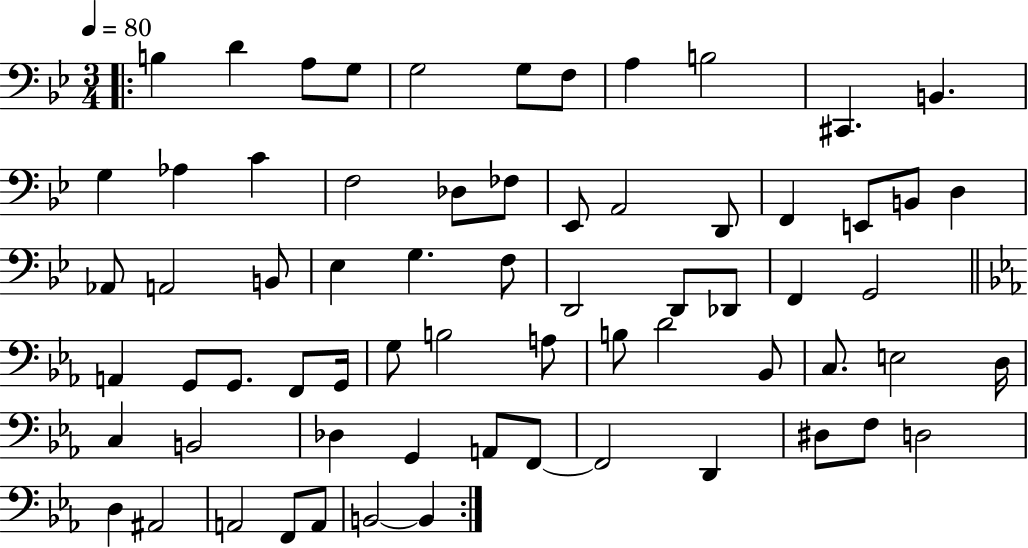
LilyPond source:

{
  \clef bass
  \numericTimeSignature
  \time 3/4
  \key bes \major
  \tempo 4 = 80
  \repeat volta 2 { \bar ".|:" b4 d'4 a8 g8 | g2 g8 f8 | a4 b2 | cis,4. b,4. | \break g4 aes4 c'4 | f2 des8 fes8 | ees,8 a,2 d,8 | f,4 e,8 b,8 d4 | \break aes,8 a,2 b,8 | ees4 g4. f8 | d,2 d,8 des,8 | f,4 g,2 | \break \bar "||" \break \key c \minor a,4 g,8 g,8. f,8 g,16 | g8 b2 a8 | b8 d'2 bes,8 | c8. e2 d16 | \break c4 b,2 | des4 g,4 a,8 f,8~ | f,2 d,4 | dis8 f8 d2 | \break d4 ais,2 | a,2 f,8 a,8 | b,2~ b,4 | }
}